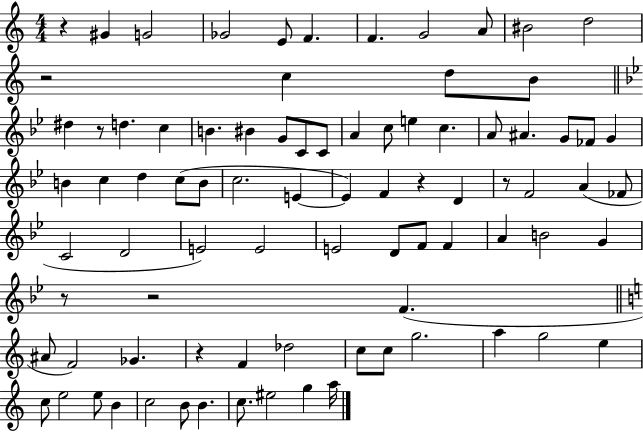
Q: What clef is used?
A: treble